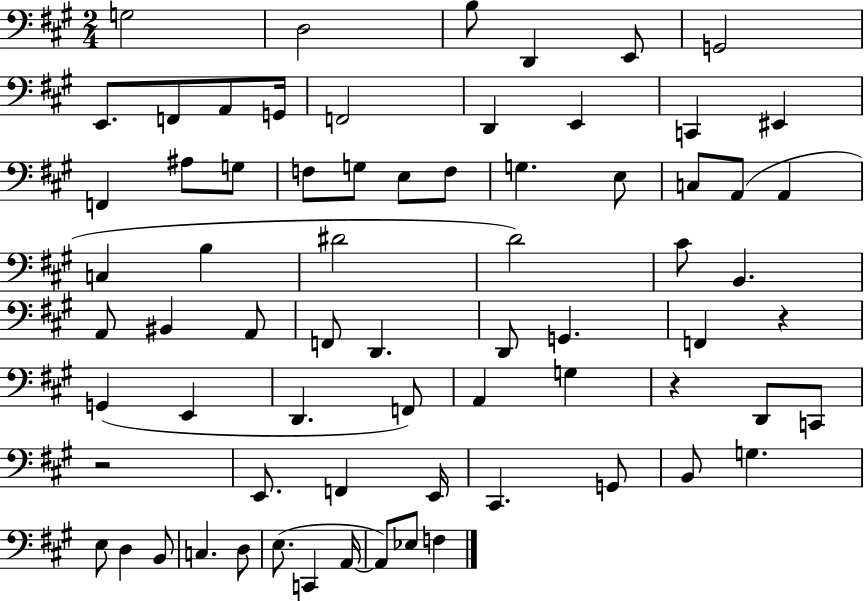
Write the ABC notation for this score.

X:1
T:
M:2/4
L:1/8
K:A clef=bass
=G,4 | D,4 | B, D,,2 E,, | =G,,4 |
E,,3/2 =F,, A,, =G,,/2 | =F,,4 | D,,2 E,,2 | =C,,2 ^E,,2 |
=F,,2 ^A, =G, | =F, =G, E, =F, | =G,3 E, | =C, (A,, A,,2 |
=C,2 B,2 | ^D4 | D4) | C B,,3 |
A,, ^B,,2 A,, | =F,, D,,3 | D,, =G,,3 | =F,,2 z2 |
(=G,,2 E,,2 | D,,3 =F,,) | A,,2 =G,2 | z2 D,, =C,, |
z4 | E,,3/2 =F,,2 E,,/2 | C,,3 =G,, | B,, =G,3 |
E, D,2 B,, | =C,3 D, | (E,3/2 =C,,2 A,,/2- | A,,) _E, =F,2 |]